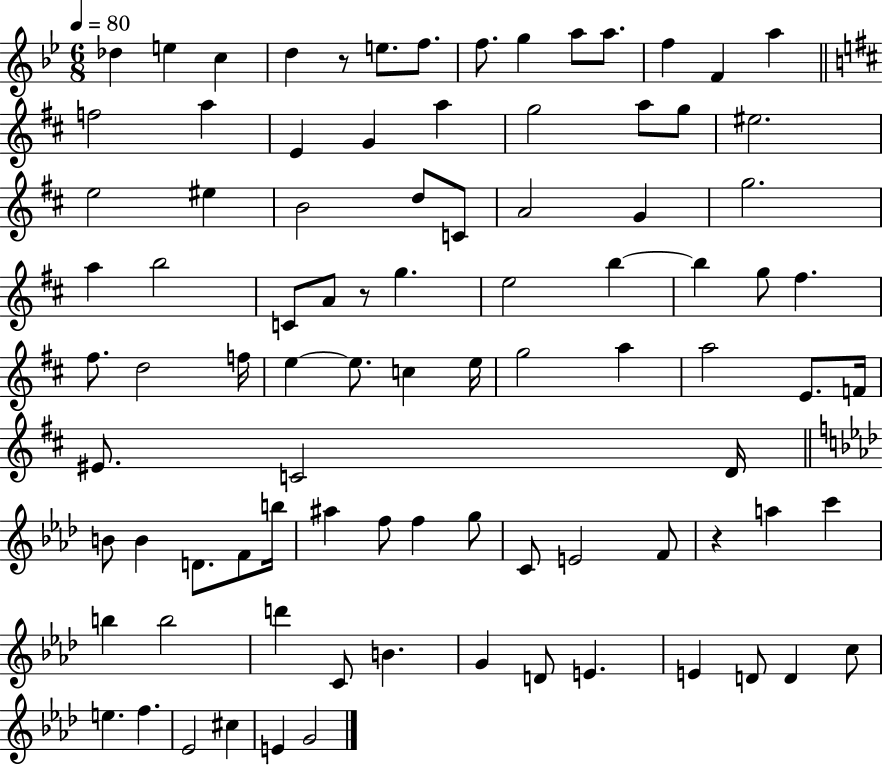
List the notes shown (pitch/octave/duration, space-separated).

Db5/q E5/q C5/q D5/q R/e E5/e. F5/e. F5/e. G5/q A5/e A5/e. F5/q F4/q A5/q F5/h A5/q E4/q G4/q A5/q G5/h A5/e G5/e E#5/h. E5/h E#5/q B4/h D5/e C4/e A4/h G4/q G5/h. A5/q B5/h C4/e A4/e R/e G5/q. E5/h B5/q B5/q G5/e F#5/q. F#5/e. D5/h F5/s E5/q E5/e. C5/q E5/s G5/h A5/q A5/h E4/e. F4/s E#4/e. C4/h D4/s B4/e B4/q D4/e. F4/e B5/s A#5/q F5/e F5/q G5/e C4/e E4/h F4/e R/q A5/q C6/q B5/q B5/h D6/q C4/e B4/q. G4/q D4/e E4/q. E4/q D4/e D4/q C5/e E5/q. F5/q. Eb4/h C#5/q E4/q G4/h